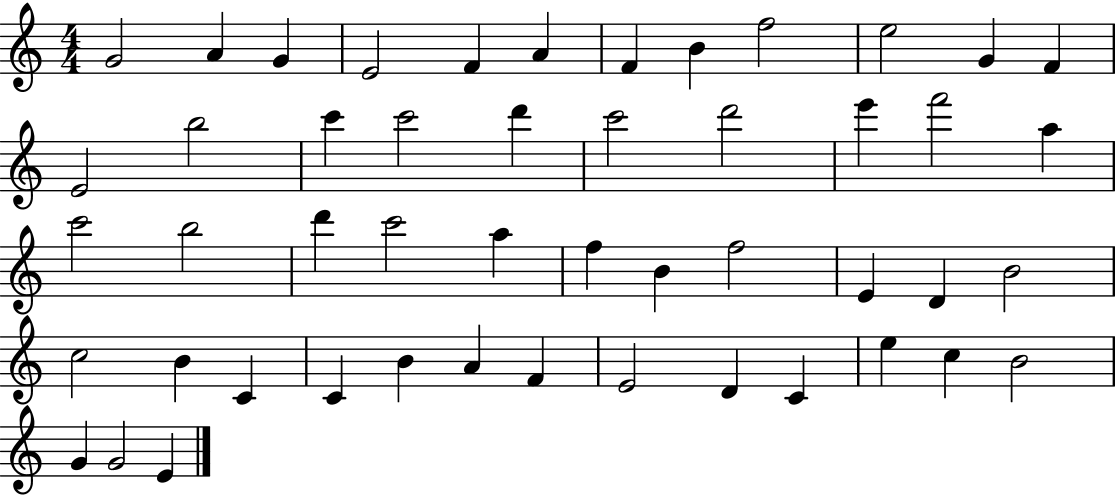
X:1
T:
M:4/4
L:1/8
K:C
G4 A2 G2 | E4 F2 A2 | F2 B2 f4 | e4 G2 F2 |
E4 b4 | c'2 c'4 d'2 | c'4 d'4 | e'2 f'4 a2 |
c'4 b4 | d'2 c'4 a2 | f2 B2 f4 | E2 D2 B4 |
c4 B2 C2 | C2 B2 A2 F2 | E4 D2 C2 | e2 c2 B4 |
G2 G4 E2 |]